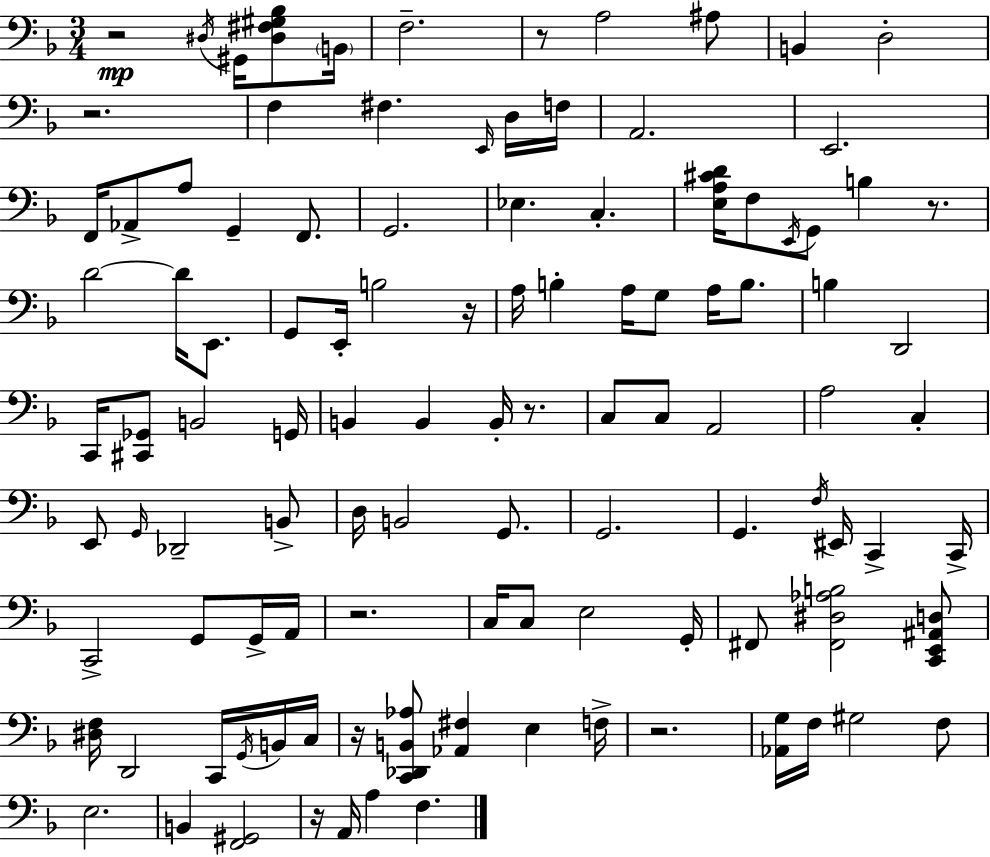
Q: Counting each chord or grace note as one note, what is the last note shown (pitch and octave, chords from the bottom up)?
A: F3